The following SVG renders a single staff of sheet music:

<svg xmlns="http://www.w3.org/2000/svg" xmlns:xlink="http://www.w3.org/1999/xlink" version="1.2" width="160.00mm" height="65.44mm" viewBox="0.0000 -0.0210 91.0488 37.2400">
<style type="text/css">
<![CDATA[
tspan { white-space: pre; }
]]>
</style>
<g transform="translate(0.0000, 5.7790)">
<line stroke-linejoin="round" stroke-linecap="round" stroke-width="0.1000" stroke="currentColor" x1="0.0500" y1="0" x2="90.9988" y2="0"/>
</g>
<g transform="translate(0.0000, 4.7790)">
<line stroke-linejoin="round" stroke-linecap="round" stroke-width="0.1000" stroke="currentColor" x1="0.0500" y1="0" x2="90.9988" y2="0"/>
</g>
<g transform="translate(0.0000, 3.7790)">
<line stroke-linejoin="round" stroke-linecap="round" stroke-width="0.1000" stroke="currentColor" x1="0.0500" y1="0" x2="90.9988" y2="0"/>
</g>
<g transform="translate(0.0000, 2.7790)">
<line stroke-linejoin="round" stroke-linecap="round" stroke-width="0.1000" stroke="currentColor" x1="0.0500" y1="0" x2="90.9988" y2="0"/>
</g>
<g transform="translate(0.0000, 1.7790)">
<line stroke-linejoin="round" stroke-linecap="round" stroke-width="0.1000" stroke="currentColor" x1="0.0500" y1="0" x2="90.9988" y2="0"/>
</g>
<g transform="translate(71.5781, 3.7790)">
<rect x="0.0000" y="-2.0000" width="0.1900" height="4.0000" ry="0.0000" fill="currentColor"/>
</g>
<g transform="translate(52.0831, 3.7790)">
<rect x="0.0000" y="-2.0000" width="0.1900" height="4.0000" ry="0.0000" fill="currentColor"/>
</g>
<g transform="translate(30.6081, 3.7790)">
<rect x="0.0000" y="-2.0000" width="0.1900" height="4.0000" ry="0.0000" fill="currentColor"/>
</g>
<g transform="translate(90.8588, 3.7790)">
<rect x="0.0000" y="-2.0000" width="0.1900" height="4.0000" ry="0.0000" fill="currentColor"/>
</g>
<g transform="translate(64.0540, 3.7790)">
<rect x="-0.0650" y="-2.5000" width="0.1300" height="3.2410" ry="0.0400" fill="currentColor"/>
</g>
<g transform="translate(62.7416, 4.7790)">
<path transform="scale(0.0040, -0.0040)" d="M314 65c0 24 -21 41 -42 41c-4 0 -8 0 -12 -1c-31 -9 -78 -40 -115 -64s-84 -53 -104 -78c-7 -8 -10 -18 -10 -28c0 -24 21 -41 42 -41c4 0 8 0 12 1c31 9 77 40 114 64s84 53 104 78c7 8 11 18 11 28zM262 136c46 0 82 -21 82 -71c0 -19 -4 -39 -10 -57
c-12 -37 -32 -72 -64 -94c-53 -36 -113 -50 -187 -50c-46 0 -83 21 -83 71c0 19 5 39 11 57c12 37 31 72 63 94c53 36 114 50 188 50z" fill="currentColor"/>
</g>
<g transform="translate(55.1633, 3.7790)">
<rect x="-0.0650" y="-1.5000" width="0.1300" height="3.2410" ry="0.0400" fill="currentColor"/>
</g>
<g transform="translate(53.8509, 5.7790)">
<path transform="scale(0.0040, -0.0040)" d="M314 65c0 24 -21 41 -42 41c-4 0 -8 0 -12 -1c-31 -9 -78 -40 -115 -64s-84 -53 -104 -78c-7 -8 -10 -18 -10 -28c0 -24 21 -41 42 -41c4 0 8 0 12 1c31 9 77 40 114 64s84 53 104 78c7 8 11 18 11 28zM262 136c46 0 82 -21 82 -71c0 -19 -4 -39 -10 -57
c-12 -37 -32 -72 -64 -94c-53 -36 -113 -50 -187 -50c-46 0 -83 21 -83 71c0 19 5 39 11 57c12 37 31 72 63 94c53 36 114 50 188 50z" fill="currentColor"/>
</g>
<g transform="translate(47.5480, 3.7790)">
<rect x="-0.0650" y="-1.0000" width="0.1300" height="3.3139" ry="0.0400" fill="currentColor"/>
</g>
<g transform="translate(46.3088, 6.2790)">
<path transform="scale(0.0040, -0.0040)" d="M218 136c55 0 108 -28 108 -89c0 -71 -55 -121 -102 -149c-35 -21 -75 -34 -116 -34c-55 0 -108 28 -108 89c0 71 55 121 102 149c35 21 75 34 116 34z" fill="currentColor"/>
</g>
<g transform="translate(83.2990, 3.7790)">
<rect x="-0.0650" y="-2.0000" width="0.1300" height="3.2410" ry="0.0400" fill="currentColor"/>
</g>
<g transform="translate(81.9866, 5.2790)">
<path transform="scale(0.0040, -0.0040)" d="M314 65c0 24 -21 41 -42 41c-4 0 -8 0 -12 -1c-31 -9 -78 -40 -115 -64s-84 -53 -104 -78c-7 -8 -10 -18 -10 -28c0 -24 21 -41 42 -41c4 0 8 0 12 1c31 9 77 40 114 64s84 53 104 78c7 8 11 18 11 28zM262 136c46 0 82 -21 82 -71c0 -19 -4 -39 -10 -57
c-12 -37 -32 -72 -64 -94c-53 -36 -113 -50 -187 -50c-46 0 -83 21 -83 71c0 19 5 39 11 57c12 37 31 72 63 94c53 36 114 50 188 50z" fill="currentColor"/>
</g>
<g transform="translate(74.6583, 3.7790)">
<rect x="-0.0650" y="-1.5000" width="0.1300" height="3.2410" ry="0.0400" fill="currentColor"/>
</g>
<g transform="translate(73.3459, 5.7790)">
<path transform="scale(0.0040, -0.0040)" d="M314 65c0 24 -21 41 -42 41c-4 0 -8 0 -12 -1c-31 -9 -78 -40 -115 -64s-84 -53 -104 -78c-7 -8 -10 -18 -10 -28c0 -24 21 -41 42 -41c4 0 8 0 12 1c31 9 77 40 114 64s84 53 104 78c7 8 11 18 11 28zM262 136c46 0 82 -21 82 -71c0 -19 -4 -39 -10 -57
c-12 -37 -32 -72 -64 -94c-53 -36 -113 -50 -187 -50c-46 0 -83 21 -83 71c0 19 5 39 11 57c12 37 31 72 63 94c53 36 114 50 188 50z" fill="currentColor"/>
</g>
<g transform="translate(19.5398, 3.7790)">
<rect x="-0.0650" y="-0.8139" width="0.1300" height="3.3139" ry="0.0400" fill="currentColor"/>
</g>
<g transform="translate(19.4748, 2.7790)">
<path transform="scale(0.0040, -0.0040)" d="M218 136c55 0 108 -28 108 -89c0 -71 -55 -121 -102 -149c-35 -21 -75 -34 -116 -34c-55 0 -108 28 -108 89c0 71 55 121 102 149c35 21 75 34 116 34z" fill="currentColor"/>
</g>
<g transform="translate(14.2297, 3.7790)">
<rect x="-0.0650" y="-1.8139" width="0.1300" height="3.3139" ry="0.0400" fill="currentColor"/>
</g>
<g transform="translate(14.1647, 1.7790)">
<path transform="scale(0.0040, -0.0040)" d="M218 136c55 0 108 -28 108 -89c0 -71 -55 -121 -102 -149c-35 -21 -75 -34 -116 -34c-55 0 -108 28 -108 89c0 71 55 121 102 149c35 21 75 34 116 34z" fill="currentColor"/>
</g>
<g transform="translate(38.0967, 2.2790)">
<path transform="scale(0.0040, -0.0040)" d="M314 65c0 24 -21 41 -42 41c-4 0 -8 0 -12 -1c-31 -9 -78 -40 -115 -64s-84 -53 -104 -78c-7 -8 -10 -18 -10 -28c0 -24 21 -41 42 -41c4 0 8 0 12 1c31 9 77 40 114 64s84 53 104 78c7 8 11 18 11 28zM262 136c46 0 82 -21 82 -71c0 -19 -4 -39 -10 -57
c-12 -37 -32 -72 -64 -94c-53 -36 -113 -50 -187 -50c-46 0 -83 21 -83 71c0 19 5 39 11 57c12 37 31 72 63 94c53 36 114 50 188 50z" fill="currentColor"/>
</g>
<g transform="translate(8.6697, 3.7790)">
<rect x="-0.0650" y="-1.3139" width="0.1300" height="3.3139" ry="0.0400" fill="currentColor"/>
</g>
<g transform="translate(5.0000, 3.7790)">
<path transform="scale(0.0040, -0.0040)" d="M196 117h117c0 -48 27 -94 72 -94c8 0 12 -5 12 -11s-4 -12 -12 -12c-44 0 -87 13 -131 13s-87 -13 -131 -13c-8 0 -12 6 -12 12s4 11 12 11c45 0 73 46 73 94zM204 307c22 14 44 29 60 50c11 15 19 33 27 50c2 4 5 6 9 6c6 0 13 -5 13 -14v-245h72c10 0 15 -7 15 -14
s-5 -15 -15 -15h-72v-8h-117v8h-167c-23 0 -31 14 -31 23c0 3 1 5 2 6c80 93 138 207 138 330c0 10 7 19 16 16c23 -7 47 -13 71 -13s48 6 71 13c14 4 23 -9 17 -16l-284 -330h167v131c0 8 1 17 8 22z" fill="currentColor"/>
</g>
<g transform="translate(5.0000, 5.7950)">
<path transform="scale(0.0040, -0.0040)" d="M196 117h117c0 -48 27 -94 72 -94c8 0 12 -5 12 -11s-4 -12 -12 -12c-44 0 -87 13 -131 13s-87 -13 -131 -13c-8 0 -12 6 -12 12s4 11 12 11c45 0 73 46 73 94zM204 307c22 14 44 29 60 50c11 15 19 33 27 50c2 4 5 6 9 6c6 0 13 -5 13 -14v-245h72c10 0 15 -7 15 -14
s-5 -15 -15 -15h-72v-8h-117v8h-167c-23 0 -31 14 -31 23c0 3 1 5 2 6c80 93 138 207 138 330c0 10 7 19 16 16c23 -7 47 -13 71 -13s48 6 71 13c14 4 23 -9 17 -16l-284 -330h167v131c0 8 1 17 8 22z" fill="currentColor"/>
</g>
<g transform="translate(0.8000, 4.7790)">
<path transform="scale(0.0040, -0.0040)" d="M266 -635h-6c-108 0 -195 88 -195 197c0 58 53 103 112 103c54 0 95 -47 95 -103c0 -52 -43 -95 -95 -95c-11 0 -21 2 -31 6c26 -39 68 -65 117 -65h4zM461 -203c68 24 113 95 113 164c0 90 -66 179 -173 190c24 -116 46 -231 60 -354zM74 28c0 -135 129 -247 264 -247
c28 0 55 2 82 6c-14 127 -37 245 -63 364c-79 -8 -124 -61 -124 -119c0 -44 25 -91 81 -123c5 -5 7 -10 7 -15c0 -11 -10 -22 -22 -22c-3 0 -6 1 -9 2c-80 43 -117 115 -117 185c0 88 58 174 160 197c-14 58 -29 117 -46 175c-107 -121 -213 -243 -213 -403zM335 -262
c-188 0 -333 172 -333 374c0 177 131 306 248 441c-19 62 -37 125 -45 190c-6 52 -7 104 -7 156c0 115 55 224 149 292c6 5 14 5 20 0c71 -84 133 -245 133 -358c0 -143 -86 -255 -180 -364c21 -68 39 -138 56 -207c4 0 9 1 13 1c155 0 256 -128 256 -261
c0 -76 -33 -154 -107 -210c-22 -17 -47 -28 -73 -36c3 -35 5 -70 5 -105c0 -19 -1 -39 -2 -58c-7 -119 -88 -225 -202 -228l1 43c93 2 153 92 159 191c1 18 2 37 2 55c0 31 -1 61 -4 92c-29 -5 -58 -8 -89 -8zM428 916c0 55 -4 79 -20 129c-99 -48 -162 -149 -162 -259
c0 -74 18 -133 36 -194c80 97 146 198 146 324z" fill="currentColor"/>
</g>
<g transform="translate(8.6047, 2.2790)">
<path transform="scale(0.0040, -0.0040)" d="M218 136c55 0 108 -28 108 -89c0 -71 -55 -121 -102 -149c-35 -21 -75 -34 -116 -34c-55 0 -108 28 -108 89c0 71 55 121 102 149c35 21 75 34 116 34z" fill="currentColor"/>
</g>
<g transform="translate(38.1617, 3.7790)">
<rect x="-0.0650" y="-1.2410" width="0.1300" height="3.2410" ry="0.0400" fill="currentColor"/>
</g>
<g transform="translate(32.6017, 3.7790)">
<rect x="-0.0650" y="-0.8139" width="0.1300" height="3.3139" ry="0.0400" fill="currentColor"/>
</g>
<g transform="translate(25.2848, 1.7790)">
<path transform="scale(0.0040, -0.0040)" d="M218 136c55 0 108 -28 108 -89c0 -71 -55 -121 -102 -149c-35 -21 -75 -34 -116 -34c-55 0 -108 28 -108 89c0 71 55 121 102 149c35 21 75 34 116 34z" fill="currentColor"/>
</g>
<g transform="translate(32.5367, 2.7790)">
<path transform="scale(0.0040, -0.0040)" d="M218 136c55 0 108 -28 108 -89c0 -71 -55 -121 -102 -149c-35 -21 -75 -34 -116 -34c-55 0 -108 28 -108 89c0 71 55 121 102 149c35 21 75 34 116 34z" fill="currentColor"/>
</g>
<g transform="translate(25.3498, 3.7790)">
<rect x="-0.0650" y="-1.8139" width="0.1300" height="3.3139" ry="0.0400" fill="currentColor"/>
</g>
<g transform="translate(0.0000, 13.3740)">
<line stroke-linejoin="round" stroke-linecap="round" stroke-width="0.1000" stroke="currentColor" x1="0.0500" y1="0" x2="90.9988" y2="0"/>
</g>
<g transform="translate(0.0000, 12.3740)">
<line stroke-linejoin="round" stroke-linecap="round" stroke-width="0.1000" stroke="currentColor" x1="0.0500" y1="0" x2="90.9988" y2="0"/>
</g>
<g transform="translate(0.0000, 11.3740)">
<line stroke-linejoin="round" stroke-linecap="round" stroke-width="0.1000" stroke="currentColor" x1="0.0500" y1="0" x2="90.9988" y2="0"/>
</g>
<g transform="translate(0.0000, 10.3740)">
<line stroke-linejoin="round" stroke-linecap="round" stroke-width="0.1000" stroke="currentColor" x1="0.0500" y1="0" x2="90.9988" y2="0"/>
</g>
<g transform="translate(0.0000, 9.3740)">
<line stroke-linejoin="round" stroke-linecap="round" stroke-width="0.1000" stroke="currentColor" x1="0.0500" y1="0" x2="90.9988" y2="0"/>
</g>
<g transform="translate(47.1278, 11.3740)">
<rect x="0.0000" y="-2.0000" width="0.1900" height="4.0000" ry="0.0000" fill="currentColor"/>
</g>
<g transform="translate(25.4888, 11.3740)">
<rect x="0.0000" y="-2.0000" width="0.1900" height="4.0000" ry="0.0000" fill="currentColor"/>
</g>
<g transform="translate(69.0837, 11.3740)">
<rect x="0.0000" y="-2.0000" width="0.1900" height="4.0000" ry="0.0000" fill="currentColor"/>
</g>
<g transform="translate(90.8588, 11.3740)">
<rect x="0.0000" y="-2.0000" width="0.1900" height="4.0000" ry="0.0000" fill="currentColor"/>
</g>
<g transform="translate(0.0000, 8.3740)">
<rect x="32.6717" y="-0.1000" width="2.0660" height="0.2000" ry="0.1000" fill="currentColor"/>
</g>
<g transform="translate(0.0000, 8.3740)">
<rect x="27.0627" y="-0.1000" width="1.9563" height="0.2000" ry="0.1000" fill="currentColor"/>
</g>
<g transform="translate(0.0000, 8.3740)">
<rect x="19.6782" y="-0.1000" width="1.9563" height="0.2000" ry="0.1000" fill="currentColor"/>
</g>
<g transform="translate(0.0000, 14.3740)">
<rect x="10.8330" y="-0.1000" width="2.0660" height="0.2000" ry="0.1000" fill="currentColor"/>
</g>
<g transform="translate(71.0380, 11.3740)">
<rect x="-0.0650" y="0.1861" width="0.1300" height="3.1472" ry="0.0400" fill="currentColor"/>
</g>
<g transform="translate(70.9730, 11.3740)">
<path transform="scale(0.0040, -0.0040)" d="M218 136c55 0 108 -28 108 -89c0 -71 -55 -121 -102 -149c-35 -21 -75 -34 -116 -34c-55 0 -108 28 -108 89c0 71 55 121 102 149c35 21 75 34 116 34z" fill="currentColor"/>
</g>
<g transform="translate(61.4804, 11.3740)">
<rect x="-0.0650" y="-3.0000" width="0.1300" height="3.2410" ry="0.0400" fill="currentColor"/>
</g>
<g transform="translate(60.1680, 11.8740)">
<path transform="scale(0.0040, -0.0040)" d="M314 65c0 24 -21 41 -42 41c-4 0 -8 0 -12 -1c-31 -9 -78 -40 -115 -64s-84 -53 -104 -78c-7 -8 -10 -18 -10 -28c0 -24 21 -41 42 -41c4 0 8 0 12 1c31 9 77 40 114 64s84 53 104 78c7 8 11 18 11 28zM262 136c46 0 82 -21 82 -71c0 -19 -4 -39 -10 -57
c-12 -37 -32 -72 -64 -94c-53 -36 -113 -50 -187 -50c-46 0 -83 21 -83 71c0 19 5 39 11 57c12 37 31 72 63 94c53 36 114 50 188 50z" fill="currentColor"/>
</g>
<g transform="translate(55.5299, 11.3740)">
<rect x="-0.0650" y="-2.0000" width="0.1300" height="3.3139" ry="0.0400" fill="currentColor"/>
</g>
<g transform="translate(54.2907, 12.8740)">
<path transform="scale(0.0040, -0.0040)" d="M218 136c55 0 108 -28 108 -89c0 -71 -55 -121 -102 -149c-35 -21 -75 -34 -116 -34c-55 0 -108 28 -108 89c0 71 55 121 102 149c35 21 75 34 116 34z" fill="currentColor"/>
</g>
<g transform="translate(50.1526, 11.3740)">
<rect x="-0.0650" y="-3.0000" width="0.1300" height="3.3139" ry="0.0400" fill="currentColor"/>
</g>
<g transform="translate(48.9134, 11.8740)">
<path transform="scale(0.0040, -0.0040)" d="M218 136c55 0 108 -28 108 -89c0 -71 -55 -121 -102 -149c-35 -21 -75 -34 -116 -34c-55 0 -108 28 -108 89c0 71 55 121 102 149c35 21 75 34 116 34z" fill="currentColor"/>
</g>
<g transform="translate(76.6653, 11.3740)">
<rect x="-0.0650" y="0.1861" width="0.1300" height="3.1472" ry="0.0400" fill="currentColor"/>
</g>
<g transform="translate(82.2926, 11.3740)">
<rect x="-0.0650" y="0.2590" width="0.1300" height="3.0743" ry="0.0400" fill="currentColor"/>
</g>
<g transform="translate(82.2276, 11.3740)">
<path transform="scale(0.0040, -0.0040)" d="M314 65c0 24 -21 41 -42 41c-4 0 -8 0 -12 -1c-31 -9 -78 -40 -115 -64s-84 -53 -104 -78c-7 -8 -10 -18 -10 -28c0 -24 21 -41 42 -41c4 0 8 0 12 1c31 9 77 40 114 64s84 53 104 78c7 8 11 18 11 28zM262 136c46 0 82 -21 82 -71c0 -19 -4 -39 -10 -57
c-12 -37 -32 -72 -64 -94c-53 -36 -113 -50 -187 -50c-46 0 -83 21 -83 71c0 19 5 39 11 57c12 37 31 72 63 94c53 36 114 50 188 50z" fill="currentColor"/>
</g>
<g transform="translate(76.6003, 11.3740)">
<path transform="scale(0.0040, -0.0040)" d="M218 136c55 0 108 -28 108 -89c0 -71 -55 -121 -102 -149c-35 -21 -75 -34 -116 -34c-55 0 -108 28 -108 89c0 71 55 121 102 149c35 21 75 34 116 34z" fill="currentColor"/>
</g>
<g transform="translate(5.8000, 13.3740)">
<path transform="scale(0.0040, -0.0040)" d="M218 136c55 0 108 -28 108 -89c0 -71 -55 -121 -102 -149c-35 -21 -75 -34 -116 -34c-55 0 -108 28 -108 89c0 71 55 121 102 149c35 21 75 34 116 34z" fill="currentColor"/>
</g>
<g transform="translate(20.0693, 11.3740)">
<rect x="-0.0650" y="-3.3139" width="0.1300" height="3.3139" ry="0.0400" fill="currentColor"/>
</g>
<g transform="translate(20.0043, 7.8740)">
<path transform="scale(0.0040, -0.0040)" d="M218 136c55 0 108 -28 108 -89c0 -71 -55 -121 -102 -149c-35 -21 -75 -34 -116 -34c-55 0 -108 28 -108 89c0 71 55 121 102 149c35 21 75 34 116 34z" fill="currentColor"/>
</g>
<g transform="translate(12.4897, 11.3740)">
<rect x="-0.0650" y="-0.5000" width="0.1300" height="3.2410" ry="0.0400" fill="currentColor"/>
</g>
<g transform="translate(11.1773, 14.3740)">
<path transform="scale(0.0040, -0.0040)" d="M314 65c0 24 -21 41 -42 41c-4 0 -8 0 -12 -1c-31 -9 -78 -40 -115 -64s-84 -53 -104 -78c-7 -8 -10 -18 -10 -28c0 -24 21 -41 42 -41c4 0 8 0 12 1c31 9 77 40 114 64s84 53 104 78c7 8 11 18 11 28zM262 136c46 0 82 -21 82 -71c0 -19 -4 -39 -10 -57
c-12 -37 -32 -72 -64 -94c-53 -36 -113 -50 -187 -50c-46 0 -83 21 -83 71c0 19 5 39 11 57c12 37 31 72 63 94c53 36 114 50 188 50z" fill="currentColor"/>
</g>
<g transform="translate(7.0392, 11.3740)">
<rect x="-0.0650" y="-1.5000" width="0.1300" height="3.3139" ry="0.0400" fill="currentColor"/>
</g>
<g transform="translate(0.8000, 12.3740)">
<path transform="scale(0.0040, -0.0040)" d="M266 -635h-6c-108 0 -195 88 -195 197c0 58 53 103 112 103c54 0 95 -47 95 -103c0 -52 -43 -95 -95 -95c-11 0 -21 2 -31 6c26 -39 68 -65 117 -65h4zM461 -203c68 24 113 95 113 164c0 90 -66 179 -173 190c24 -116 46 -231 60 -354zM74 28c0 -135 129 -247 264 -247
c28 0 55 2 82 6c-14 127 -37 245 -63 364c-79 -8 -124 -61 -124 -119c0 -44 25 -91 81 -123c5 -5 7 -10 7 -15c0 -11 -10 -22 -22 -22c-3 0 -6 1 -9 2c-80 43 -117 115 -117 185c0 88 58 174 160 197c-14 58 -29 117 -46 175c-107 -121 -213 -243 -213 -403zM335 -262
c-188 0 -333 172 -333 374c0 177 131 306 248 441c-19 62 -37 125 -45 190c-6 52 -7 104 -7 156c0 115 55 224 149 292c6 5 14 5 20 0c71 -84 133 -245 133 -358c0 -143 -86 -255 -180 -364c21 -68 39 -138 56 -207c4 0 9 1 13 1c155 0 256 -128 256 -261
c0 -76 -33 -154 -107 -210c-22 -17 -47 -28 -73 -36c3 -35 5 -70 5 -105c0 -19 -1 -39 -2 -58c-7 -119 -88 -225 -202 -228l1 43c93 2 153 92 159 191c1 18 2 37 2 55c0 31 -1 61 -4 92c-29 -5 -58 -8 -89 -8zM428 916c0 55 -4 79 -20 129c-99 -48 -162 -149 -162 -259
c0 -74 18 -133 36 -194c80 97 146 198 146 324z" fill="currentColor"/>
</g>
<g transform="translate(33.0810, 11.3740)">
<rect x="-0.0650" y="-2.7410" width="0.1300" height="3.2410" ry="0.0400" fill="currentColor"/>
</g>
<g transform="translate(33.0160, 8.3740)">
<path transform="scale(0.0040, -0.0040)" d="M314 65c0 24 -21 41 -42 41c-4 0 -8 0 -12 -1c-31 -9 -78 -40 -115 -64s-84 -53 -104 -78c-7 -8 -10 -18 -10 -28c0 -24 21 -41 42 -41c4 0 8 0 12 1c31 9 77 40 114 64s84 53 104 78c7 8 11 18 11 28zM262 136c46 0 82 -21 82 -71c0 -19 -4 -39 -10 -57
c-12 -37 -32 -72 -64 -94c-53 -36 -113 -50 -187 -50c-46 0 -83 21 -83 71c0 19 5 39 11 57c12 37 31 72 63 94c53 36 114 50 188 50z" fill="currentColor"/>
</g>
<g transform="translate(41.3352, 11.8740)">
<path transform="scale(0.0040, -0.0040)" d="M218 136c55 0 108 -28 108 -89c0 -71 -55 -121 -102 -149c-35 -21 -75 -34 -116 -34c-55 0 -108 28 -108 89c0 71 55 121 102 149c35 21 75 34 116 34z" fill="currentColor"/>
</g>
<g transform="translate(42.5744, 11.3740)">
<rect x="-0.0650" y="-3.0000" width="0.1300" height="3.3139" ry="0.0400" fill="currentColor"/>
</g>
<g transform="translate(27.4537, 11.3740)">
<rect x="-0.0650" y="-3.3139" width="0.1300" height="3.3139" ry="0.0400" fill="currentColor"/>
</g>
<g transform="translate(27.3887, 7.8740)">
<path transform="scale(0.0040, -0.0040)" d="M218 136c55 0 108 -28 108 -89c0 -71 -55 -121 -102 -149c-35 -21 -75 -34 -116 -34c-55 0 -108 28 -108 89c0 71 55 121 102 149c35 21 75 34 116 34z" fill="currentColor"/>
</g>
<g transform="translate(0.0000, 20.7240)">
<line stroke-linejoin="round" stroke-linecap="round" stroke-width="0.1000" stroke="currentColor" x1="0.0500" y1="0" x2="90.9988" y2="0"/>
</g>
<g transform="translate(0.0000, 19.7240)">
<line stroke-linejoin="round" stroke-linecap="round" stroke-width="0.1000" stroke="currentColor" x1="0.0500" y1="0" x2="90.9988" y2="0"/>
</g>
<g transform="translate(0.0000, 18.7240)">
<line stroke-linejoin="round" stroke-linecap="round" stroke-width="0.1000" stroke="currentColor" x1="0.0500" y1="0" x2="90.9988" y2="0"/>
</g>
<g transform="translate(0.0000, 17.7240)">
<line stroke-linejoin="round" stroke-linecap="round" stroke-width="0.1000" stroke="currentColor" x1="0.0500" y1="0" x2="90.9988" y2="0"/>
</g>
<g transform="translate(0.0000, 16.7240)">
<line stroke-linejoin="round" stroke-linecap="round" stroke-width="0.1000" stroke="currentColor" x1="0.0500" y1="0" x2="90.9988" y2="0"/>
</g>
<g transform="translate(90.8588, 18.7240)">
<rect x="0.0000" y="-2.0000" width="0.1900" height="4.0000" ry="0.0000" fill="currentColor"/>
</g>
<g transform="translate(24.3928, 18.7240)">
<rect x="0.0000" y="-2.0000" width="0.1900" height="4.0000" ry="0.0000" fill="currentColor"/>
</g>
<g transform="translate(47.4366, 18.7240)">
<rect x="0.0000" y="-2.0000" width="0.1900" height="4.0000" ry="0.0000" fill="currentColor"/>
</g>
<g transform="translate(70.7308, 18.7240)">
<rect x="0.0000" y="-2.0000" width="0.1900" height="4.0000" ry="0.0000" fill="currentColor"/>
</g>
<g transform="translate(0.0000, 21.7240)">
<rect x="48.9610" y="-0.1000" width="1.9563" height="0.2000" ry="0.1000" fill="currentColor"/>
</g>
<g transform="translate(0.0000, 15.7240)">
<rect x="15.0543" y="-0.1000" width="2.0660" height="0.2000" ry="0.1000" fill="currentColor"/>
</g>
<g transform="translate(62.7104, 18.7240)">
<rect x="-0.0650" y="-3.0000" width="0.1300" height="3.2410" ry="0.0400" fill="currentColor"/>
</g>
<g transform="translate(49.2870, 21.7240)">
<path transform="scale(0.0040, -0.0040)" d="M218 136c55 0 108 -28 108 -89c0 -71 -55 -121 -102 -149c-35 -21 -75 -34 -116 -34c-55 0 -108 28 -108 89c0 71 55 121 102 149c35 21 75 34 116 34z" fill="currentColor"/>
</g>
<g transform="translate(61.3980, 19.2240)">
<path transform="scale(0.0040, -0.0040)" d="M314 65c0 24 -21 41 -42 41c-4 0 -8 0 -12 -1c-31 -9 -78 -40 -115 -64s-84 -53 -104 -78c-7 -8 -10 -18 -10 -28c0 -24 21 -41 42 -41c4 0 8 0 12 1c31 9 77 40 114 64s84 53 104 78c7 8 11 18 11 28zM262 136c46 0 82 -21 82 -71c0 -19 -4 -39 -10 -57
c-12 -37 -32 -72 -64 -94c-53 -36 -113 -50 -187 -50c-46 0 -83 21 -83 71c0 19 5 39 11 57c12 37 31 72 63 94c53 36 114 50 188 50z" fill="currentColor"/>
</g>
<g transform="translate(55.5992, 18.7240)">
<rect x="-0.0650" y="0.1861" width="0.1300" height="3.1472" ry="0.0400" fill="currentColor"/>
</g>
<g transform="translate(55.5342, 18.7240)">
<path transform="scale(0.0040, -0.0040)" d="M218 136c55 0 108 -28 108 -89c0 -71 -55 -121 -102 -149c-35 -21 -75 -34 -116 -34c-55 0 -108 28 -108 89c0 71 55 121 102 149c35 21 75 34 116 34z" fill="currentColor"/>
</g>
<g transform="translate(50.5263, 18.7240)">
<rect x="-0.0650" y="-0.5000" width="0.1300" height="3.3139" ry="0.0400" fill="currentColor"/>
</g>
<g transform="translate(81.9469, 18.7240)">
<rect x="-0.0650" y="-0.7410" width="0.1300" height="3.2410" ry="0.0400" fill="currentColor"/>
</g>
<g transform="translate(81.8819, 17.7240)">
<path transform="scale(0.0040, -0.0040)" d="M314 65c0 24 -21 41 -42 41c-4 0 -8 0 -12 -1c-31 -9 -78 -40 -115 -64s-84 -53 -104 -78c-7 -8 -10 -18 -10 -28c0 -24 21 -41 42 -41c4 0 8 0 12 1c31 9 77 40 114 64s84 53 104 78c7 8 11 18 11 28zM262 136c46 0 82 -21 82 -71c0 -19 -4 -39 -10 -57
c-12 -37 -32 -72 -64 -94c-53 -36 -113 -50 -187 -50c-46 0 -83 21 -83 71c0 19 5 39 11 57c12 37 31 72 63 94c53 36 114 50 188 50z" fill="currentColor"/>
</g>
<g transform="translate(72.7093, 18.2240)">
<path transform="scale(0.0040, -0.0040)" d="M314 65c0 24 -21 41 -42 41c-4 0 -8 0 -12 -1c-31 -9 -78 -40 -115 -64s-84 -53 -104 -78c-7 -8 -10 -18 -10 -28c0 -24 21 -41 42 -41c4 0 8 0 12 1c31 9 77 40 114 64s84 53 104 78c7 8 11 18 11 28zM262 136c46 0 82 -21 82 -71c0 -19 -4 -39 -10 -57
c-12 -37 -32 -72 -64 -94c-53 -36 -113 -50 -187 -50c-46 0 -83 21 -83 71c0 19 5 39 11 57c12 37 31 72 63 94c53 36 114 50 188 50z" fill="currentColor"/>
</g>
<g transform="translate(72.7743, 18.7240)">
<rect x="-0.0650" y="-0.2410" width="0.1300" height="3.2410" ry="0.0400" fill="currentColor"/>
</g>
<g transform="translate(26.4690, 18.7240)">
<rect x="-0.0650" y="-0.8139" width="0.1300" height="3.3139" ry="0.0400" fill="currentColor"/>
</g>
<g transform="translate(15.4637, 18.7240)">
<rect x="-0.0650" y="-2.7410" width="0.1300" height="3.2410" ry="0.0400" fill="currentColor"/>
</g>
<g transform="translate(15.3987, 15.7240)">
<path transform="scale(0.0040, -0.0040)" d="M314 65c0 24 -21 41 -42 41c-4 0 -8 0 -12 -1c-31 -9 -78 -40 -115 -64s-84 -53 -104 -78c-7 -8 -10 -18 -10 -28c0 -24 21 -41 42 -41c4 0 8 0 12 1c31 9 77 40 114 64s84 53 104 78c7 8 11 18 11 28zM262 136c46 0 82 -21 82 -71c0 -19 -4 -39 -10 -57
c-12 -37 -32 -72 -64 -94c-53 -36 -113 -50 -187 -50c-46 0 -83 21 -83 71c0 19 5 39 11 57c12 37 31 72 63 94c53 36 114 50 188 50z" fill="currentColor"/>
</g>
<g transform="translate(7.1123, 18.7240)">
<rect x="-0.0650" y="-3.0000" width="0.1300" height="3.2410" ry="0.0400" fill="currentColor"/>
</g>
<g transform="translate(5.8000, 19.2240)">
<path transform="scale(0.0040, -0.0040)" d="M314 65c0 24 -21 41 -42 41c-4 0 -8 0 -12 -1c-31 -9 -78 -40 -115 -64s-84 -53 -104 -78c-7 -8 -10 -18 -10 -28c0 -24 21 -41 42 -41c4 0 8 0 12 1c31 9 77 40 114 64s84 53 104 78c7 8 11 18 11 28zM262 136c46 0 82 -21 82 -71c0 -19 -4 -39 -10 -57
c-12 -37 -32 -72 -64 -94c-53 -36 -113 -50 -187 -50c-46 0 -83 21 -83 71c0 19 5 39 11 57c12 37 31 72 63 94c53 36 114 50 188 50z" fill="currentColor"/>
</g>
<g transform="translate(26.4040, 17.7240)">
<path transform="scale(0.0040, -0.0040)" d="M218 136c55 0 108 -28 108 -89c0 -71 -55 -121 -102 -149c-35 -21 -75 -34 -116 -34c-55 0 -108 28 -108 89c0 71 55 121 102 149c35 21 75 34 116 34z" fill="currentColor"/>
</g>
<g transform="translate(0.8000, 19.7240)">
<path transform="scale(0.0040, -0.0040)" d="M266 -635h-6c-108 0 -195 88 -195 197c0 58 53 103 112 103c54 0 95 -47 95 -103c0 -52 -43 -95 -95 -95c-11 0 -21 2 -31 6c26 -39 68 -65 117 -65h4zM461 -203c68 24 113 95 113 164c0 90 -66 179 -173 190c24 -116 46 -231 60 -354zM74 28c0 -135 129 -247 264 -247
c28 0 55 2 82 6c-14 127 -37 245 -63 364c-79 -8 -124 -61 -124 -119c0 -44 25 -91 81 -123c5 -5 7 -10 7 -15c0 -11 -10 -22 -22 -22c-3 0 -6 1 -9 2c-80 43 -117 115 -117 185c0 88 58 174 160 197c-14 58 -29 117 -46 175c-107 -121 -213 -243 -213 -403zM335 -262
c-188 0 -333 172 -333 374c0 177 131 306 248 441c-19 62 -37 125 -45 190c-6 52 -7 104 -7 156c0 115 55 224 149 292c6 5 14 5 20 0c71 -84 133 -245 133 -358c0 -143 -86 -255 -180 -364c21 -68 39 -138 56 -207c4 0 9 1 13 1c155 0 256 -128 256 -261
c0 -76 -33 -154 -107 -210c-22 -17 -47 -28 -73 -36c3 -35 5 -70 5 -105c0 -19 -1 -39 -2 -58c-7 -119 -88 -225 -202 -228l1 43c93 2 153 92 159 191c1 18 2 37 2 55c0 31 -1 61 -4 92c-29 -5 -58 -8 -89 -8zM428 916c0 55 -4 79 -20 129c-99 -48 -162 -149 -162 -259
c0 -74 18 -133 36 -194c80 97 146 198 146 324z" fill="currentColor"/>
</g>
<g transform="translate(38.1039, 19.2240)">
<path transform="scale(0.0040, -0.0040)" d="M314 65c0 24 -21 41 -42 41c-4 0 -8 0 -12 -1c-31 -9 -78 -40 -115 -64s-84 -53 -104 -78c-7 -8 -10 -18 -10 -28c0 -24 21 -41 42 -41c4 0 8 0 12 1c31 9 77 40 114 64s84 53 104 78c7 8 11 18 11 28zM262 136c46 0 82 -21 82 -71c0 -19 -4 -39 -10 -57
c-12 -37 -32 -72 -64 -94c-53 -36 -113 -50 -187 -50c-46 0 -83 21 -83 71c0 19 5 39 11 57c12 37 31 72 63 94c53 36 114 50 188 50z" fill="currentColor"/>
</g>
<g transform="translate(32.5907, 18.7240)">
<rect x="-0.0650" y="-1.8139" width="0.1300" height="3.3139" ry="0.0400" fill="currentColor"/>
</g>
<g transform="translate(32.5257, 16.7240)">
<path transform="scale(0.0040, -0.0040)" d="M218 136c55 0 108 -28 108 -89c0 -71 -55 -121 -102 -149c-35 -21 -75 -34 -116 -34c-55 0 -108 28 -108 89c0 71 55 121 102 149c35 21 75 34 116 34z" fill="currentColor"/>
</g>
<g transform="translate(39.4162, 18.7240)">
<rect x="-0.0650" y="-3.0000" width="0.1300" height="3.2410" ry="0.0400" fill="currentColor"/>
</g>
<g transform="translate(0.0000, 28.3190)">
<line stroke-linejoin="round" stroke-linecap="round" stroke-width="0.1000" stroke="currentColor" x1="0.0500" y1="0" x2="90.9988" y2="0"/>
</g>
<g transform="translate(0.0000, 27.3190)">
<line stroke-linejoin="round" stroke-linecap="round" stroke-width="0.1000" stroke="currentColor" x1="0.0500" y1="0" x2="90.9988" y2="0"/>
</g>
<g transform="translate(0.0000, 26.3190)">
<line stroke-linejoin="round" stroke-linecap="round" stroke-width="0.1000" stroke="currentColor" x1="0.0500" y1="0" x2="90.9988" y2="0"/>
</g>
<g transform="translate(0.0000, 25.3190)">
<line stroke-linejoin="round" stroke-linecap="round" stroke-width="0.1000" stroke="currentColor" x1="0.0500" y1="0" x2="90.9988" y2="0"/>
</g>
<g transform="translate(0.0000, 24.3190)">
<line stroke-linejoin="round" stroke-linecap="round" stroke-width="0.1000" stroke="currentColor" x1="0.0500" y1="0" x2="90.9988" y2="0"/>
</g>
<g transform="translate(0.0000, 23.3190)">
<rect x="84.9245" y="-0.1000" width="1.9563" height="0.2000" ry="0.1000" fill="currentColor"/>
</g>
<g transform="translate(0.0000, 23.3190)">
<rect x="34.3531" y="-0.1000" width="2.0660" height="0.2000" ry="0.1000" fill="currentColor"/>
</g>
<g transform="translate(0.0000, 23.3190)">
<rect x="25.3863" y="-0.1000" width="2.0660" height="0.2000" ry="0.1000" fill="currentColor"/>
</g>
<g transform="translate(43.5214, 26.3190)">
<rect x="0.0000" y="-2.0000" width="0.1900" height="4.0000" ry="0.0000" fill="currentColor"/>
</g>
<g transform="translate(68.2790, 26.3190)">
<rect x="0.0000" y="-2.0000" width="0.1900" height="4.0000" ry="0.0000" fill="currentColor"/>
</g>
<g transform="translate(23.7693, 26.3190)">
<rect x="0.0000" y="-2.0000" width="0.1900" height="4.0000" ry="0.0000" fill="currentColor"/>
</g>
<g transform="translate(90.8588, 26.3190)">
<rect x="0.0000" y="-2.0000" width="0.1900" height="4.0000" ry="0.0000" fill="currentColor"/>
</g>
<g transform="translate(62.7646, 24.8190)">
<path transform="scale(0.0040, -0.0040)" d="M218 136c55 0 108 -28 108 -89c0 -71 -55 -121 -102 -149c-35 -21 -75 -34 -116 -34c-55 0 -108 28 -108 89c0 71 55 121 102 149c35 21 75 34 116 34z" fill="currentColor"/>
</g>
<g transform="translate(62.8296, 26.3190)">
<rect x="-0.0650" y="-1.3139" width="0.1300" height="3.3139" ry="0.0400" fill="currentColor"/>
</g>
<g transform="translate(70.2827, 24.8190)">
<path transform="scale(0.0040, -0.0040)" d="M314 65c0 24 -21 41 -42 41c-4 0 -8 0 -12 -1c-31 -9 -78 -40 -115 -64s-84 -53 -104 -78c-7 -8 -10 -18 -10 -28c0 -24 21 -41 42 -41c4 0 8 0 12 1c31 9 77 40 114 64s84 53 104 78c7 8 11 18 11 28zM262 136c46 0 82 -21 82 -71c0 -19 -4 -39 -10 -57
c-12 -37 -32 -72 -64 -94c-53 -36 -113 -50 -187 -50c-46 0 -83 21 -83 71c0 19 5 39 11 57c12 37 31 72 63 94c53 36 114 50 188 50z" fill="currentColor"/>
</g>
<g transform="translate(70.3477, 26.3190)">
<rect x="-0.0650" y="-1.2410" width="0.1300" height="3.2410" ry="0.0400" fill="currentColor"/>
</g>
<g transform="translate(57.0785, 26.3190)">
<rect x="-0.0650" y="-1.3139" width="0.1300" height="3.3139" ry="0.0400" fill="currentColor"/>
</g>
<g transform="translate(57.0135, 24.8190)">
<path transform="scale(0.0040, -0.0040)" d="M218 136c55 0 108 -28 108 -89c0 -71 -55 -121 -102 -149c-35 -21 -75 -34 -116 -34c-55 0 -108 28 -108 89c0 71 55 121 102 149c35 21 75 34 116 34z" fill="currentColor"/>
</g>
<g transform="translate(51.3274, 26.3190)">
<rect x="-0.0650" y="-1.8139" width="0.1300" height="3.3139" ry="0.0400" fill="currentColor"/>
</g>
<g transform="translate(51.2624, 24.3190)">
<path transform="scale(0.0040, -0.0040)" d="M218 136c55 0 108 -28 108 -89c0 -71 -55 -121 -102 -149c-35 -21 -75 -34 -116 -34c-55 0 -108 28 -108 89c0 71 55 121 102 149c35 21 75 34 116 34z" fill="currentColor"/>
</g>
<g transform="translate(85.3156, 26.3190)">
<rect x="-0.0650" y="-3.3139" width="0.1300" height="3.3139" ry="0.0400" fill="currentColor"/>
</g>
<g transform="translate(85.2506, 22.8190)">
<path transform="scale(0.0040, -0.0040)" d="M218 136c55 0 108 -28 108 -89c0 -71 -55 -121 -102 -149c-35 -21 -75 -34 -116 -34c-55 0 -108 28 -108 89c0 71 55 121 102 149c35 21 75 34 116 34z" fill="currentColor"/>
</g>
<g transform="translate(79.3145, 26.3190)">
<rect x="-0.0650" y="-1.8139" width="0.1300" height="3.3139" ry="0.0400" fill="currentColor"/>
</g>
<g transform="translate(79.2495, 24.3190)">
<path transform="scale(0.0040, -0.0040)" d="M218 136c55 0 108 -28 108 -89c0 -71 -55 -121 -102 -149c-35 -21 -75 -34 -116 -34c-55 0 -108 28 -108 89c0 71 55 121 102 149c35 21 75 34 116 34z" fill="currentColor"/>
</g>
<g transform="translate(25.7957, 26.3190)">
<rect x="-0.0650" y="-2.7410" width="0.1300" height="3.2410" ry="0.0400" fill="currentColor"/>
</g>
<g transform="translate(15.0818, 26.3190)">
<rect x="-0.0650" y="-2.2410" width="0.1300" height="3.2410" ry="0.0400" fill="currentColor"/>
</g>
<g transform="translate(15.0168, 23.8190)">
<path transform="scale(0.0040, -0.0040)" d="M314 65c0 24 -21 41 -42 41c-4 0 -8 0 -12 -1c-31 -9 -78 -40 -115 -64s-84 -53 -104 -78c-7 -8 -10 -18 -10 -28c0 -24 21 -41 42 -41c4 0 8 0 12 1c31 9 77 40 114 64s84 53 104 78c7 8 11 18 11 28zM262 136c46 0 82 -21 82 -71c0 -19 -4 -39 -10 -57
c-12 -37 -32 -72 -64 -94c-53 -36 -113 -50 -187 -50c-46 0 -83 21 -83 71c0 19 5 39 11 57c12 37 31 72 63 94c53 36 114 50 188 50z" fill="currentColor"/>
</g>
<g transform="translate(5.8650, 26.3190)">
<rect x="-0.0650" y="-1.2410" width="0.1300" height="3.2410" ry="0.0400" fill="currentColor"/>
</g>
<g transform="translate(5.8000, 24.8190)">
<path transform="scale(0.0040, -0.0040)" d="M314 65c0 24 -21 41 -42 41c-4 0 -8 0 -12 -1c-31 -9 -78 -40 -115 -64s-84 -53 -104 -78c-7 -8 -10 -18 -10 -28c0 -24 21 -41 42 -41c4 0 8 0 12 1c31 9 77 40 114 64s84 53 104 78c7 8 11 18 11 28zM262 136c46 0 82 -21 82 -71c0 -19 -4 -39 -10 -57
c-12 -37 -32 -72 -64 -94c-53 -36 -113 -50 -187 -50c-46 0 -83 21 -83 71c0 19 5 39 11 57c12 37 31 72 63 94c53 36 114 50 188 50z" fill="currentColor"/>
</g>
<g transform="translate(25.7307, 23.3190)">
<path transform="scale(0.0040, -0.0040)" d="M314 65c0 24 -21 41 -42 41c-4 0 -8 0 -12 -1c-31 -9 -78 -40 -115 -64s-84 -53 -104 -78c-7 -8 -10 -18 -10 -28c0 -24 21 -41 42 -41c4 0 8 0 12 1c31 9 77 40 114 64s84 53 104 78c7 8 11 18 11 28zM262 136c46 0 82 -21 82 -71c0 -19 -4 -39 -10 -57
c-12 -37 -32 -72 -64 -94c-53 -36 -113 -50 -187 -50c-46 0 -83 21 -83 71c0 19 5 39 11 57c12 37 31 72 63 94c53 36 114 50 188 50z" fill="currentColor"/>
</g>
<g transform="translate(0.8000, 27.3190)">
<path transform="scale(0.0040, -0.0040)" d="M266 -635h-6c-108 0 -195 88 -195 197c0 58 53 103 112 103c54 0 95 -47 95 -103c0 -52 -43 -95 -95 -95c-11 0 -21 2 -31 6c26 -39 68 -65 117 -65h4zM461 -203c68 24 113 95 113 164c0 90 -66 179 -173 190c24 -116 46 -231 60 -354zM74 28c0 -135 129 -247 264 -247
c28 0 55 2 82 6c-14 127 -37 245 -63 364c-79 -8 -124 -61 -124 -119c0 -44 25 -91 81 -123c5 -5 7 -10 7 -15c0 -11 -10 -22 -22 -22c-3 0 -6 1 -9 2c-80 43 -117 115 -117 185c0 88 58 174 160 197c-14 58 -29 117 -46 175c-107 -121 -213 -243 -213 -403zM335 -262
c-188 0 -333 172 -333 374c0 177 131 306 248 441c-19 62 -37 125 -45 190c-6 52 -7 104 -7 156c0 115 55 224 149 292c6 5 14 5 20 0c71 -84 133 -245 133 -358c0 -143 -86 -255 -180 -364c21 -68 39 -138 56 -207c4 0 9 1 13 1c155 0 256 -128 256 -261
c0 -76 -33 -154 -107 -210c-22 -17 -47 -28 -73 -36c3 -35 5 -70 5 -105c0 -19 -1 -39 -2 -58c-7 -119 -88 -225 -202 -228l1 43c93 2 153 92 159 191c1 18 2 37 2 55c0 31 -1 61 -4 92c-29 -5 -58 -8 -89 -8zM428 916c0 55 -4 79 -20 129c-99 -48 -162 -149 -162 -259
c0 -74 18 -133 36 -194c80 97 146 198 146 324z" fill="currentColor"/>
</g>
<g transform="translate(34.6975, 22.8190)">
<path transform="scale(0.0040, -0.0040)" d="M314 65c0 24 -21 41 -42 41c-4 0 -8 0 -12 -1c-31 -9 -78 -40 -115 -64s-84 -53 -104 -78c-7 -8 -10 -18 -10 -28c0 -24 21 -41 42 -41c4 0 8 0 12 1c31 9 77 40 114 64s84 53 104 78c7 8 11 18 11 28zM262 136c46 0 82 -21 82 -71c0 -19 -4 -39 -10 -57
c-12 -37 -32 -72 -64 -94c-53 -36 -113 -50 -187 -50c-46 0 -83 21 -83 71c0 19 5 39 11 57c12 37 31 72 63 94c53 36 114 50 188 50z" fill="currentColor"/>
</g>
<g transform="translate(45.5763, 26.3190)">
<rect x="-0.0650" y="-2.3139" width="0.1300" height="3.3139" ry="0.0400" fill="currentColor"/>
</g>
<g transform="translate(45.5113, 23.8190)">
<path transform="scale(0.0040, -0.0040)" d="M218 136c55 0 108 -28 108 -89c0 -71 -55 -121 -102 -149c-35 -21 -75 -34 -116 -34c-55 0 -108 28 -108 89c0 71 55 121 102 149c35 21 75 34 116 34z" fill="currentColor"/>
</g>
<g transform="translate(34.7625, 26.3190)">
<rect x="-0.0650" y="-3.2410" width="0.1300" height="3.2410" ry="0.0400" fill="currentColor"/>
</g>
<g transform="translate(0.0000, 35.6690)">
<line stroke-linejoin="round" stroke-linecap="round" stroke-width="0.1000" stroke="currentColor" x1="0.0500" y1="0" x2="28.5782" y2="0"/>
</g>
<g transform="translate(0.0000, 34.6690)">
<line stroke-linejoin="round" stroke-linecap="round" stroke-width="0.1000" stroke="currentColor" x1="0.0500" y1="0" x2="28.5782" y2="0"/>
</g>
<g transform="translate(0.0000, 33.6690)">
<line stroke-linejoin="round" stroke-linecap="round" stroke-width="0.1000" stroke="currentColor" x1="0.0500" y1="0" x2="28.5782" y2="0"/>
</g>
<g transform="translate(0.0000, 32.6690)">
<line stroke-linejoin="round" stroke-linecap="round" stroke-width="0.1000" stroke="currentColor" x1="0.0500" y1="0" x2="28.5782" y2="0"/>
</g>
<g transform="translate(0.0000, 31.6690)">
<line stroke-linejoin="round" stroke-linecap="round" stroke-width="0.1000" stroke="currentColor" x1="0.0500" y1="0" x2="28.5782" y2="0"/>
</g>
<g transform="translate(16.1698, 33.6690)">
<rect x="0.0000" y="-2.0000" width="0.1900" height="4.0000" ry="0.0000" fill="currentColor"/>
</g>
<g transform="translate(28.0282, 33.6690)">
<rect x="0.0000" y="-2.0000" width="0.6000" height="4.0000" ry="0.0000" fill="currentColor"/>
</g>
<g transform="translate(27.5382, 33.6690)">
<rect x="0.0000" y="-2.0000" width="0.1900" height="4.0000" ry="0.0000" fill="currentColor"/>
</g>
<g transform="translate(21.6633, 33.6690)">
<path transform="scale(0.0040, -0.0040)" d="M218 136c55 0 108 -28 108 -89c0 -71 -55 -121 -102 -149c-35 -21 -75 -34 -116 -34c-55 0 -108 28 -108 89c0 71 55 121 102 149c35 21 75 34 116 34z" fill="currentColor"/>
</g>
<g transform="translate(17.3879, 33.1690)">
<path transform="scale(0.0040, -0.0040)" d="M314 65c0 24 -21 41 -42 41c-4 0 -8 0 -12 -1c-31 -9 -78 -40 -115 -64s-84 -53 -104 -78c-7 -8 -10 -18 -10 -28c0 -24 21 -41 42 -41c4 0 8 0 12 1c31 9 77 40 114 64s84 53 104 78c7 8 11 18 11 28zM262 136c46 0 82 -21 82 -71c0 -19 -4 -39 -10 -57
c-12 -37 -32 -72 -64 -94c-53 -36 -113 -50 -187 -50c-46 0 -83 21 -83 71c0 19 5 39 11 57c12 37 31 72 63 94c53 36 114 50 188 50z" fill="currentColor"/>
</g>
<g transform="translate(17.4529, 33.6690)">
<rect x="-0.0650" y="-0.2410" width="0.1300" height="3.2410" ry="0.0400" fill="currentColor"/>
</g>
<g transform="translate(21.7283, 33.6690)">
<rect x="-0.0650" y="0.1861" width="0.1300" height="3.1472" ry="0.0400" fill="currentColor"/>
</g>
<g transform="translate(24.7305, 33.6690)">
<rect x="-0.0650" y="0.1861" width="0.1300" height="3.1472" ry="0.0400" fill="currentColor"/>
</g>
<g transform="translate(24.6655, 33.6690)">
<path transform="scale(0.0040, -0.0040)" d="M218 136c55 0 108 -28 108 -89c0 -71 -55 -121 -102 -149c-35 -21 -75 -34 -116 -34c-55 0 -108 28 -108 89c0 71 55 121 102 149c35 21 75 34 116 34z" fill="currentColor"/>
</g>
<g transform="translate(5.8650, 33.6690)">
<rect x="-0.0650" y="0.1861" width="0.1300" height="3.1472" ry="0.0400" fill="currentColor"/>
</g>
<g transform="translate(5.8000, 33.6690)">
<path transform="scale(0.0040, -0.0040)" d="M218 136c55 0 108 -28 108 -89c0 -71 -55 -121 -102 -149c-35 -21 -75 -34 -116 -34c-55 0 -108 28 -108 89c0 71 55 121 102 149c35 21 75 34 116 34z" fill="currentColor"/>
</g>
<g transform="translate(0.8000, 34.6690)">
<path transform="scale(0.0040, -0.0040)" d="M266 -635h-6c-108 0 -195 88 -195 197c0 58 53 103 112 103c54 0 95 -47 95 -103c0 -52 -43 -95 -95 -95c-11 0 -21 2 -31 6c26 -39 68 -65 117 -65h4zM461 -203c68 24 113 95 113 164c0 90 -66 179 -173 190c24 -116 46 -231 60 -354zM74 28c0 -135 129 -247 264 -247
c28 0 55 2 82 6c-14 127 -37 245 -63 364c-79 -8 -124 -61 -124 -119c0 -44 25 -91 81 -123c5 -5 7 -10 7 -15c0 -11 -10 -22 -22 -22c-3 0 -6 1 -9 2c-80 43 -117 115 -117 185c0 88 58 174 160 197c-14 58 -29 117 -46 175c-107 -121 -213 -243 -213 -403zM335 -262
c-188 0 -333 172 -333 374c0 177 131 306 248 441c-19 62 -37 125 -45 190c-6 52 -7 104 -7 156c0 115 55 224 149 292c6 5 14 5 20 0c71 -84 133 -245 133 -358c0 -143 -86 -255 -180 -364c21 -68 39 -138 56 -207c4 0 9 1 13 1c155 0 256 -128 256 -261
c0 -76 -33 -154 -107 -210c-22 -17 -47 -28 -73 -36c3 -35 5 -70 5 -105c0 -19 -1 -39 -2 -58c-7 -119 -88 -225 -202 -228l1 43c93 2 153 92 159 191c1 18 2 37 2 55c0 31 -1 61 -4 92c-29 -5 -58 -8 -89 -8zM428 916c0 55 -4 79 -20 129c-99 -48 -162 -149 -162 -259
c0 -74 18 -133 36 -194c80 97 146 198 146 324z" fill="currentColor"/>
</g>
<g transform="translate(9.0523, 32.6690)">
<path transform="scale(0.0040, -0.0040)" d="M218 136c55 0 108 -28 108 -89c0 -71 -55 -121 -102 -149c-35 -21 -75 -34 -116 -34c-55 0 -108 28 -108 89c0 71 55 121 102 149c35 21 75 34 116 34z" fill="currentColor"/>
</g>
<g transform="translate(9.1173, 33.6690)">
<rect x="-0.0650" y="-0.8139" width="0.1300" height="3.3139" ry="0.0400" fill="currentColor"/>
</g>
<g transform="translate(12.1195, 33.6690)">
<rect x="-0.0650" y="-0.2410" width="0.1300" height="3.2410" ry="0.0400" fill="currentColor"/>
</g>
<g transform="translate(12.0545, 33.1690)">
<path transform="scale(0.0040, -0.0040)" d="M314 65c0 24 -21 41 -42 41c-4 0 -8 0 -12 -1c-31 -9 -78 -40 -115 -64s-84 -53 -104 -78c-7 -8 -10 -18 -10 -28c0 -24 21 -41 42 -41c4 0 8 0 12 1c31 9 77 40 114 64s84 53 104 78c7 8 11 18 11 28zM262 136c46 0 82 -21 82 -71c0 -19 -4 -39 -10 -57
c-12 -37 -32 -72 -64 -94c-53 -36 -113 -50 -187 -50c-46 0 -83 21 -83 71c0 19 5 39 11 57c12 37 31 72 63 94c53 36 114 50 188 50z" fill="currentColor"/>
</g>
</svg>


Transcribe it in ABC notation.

X:1
T:
M:4/4
L:1/8
K:C
e2 f2 d2 f2 | d2 e4 D2 | E4 G4 | E4 F4 |
E2 C4 b2 | b2 a4 A2 | A2 F2 A4 | B2 B2 B4 |
A4 a4 | d2 f2 A4 | C2 B2 A4 | c4 d4 |
e4 g4 | a4 b4 | g2 f2 e2 e2 | e4 f2 b2 |
B2 d2 c4 | c4 B2 B2 |]